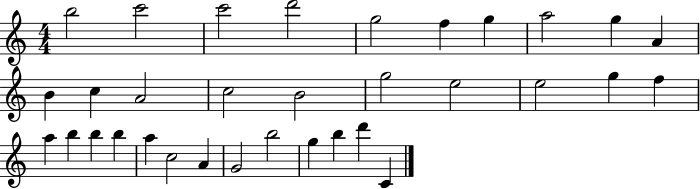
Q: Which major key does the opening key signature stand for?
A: C major